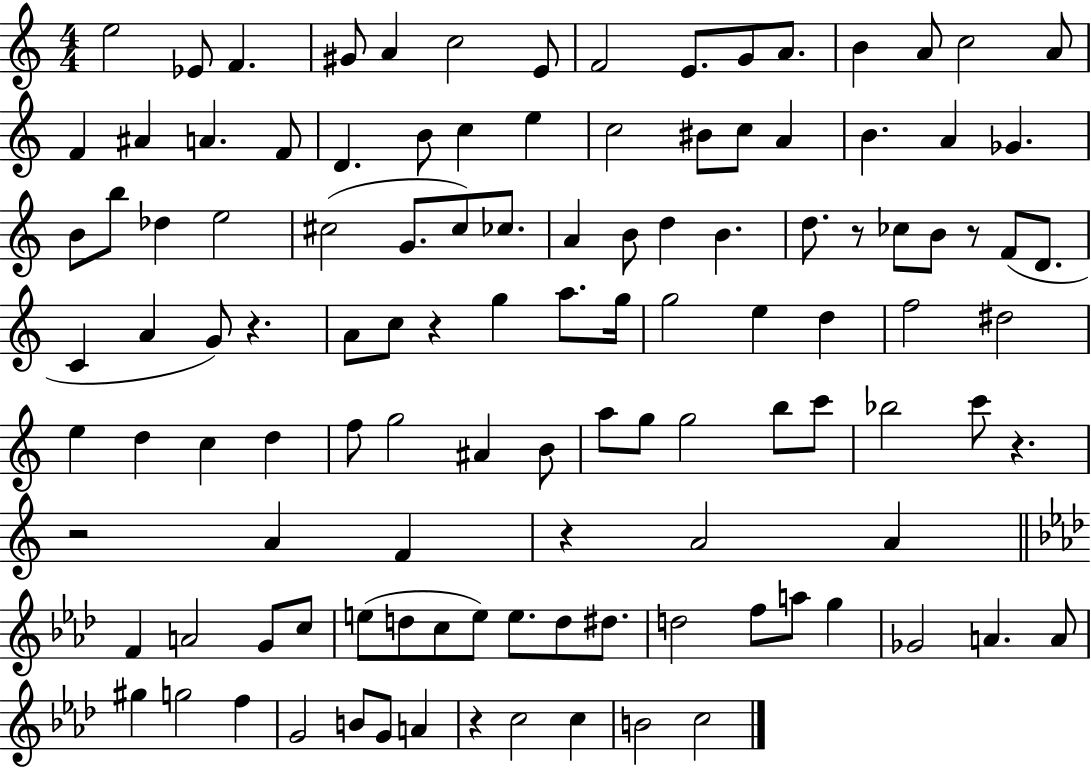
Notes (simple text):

E5/h Eb4/e F4/q. G#4/e A4/q C5/h E4/e F4/h E4/e. G4/e A4/e. B4/q A4/e C5/h A4/e F4/q A#4/q A4/q. F4/e D4/q. B4/e C5/q E5/q C5/h B#4/e C5/e A4/q B4/q. A4/q Gb4/q. B4/e B5/e Db5/q E5/h C#5/h G4/e. C#5/e Cb5/e. A4/q B4/e D5/q B4/q. D5/e. R/e Cb5/e B4/e R/e F4/e D4/e. C4/q A4/q G4/e R/q. A4/e C5/e R/q G5/q A5/e. G5/s G5/h E5/q D5/q F5/h D#5/h E5/q D5/q C5/q D5/q F5/e G5/h A#4/q B4/e A5/e G5/e G5/h B5/e C6/e Bb5/h C6/e R/q. R/h A4/q F4/q R/q A4/h A4/q F4/q A4/h G4/e C5/e E5/e D5/e C5/e E5/e E5/e. D5/e D#5/e. D5/h F5/e A5/e G5/q Gb4/h A4/q. A4/e G#5/q G5/h F5/q G4/h B4/e G4/e A4/q R/q C5/h C5/q B4/h C5/h